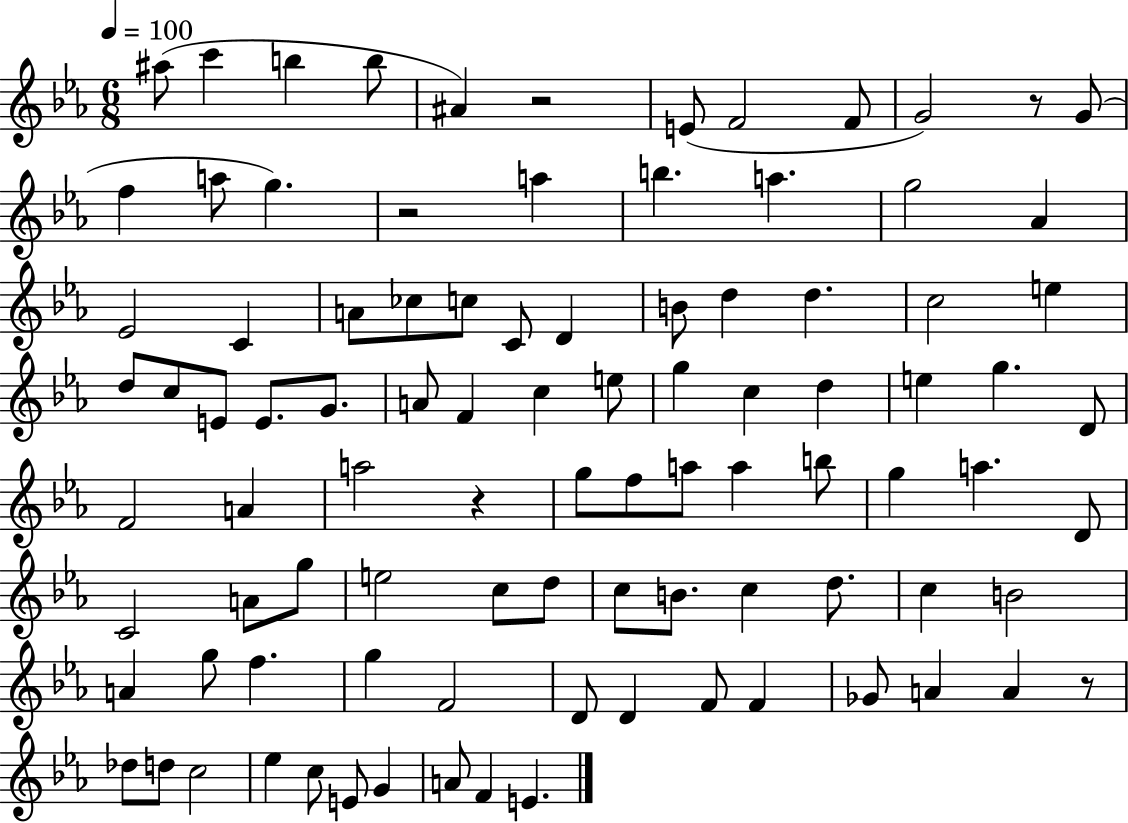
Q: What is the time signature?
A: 6/8